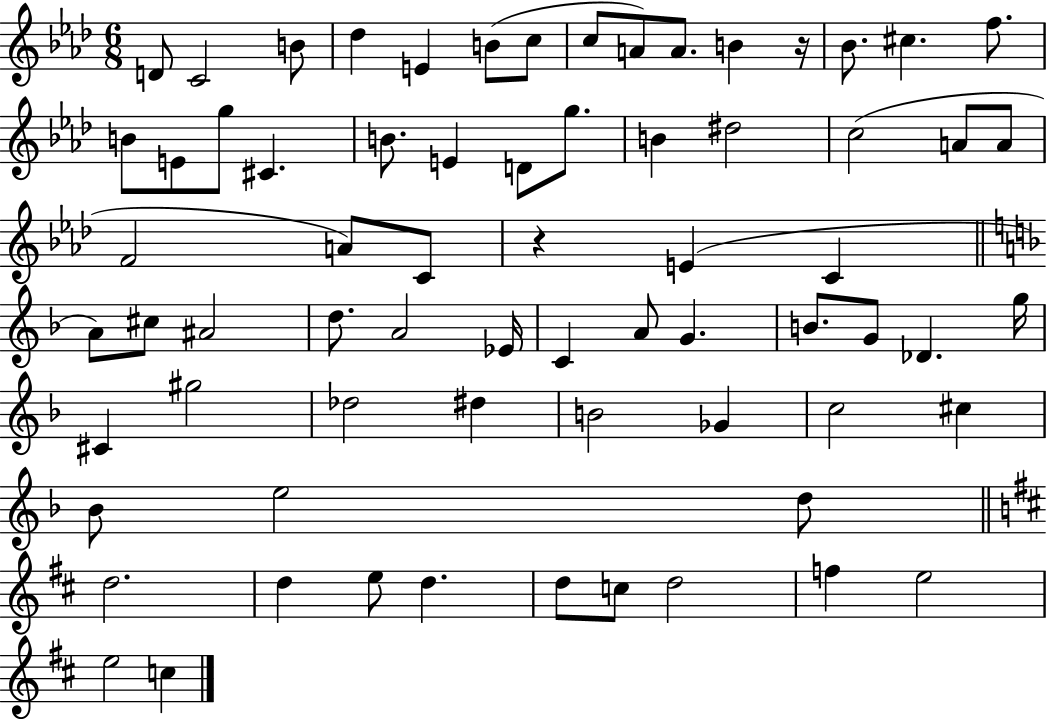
X:1
T:
M:6/8
L:1/8
K:Ab
=D C4 =B | d2 =E2 (=B c | c =A) =A3/2 =B2 z/2 | B3/2 ^c3 f3/2 |
=B =E g ^C3 | =B3/2 =E2 =D g3/2 | =B2 ^d4 | (c4 =A =A |
F4 =A) C | z2 (=E2 C2 ||
K:F
A) ^c ^A4 | d3/2 A4 _E/2 | C2 A G3 | =B3/2 G _D3 g/2 |
^C2 ^g4 | _d4 ^d2 | =B4 _G2 | c4 ^c2 |
B e4 d ||
K:Bm
d6 | d2 e d3 | d =c d4 | =f2 e4 |
e4 =c2 |]